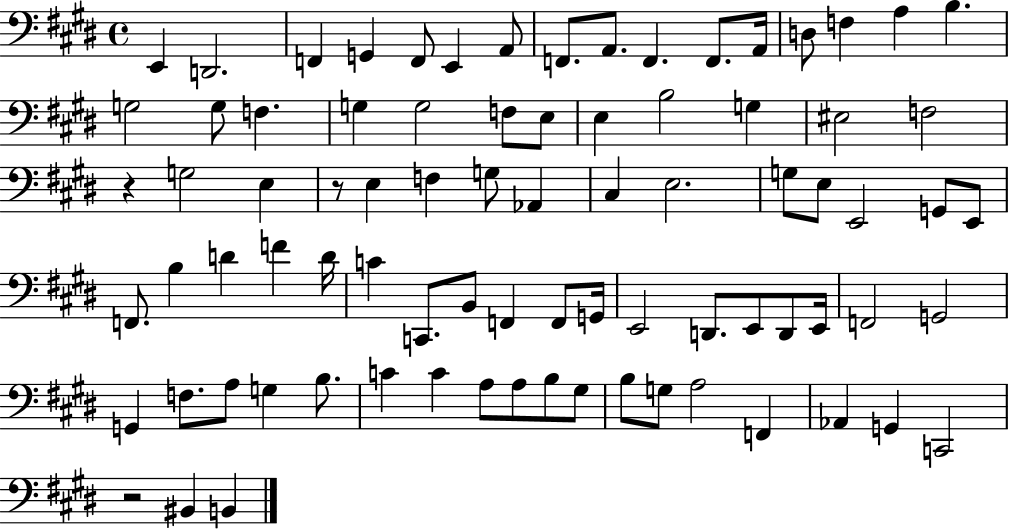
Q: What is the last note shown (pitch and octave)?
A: B2